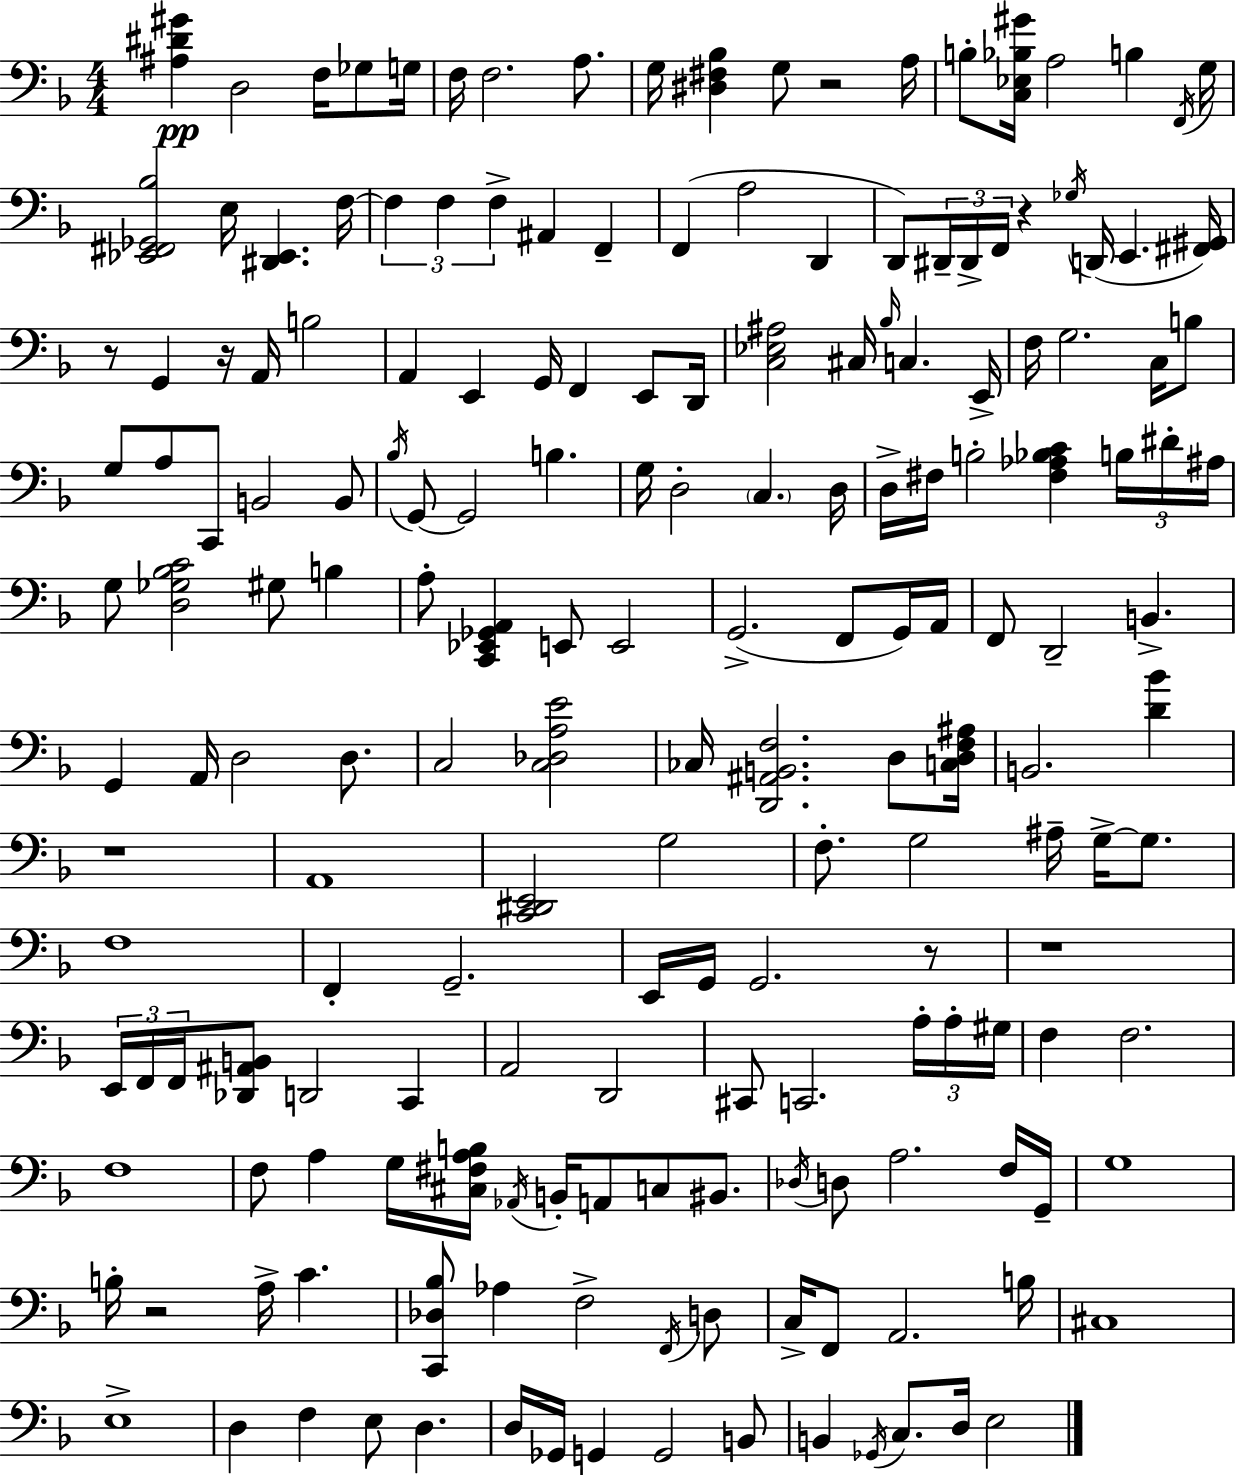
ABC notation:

X:1
T:
M:4/4
L:1/8
K:Dm clef=bass
!pp![^A,^D^G]2 =D,4 F,/2 _G, =G,/2 | F,/2 F,6 A,3/2 | G,/2 [^D,^F,B,]2 G, z4 A,/2 | .=B, [C,_E,_B,^G]/2 A,4 =B,2 {/F,,/2} =G,/2 |
[_E,,^F,,_G,,B,]4 =E,/2 [^D,,_E,,]3 =F,/2- | (3F,2 F,2 !accent!F,2 ^A,,2 !tenuto!F,,2 | (F,,2 A,4 D,,2 | D,,) (3!tenuto!^D,,/2 !accent!^D,,/2 F,,/2 z2 {/_G,/2} (=D,,/2 E,,3 [^F,,^G,,]/2) |
z G,,2 z/2 A,,/2 =B,4 | A,,2 E,,2 G,,/2 F,,2 E,, D,,/2 | [C,_E,^A,]4 ^C,/2 {B,/2} =C,3 !accent!=E,,/2 | F,/2 G,6 C,/2 =B, |
G, A, C,, =B,,4 =B,, | {/B,/2} G,,- G,,4 =B,3 | G,/2 .D,4 C,3 D,/2 | !accent!D,/2 ^F,/2 .=B,4 [^F,_A,_B,C]2 (3=B,/2 .^D/2 ^A,/2 |
G, [D,_G,B,C]4 ^G, =B,2 | .A, [C,,_E,,_G,,A,,]2 =E,, =E,,4 | (!accent!G,,6 F,, G,,/2) A,,/2 | F,, !tenuto!D,,4 !accent!=B,,3 |
G,,2 A,,/2 D,4 D,3/2 | C,4 [C,_D,A,E]4 | _C,/2 [D,,^A,,=B,,F,]6 D, [=C,D,F,^A,]/2 | =B,,6 [D_B]2 |
z8 | A,,8 | [C,,^D,,E,,]4 G,4 | .F,3/2 G,4 !tenuto!^A,/2 !accent!G,/2- G,3/2 |
F,8 | .F,,2 !tenuto!G,,6 | E,,/2 G,,/2 G,,6 z | z8 |
(3E,,/2 F,,/2 F,,/2 [_D,,^A,,=B,,] =D,,4 C,,2 | A,,4 D,,4 | ^C,, =C,,6 (3.A,/2 .A,/2 ^G,/2 | F,2 F,6 |
F,8 | F, A,2 G,/2 [^C,^F,A,=B,]/2 {/_A,,/2} .=B,,/2 =A,, =C, ^B,,3/2 | {/_D,/2} =D, A,6 F,/2 !tenuto!G,,/2 | G,8 |
.=B,/2 z4 !accent!A,/2 C3 | [C,,_D,B,] _A,2 !accent!F,4 {/F,,/2} =D, | !accent!C,/2 F,, A,,6 =B,/2 | ^C,8 |
!accent!E,8 | D,2 F,2 E, D,3 | D,/2 _G,,/2 =G,,2 =G,,4 =B,, | =B,,2 {/_G,,/2} C,3/2 D,/2 E,4 |]